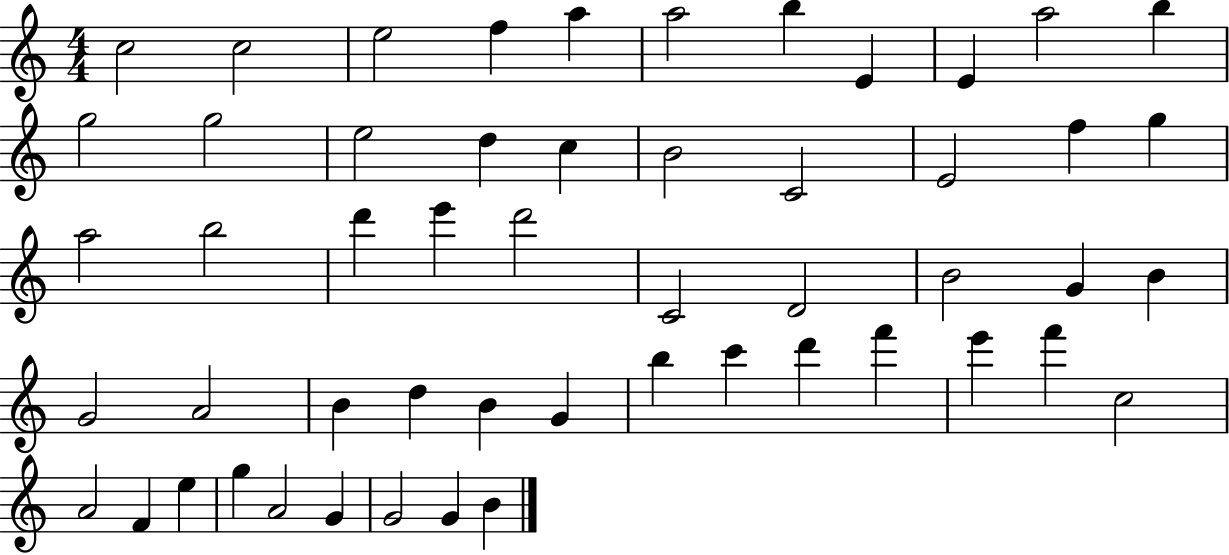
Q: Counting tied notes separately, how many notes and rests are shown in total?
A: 53